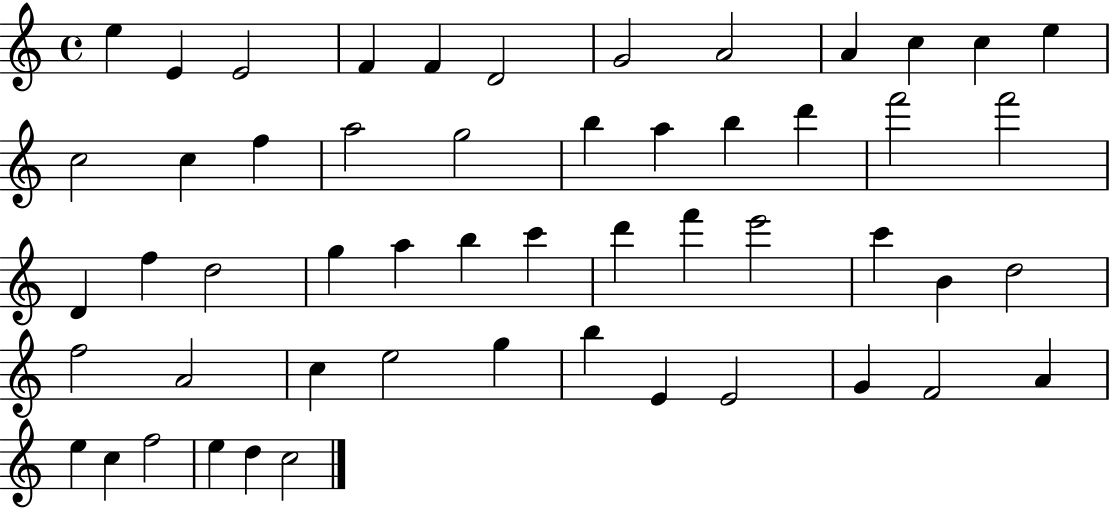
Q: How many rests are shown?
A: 0